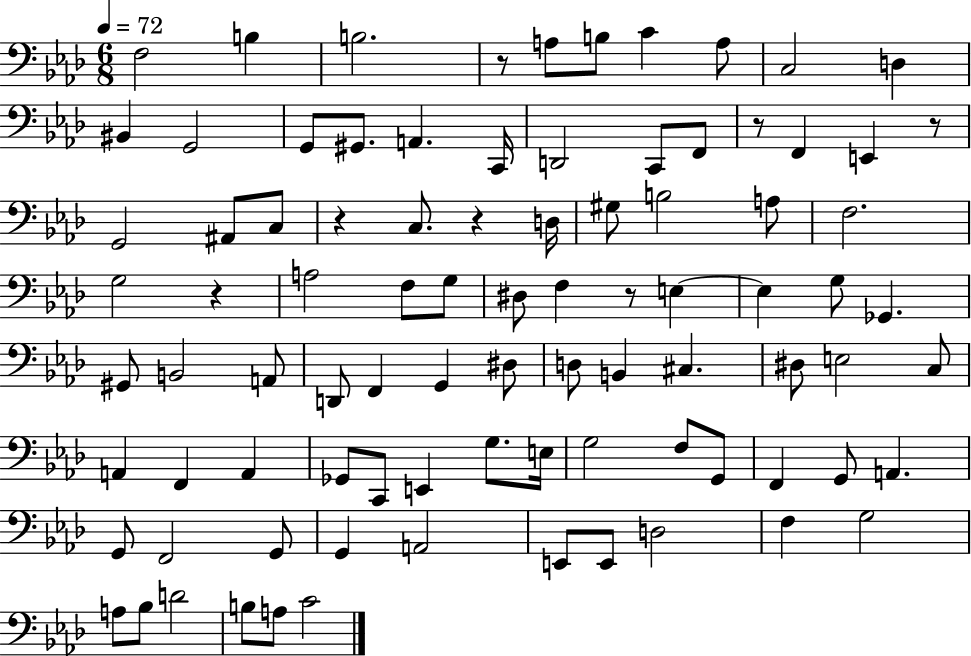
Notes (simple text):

F3/h B3/q B3/h. R/e A3/e B3/e C4/q A3/e C3/h D3/q B#2/q G2/h G2/e G#2/e. A2/q. C2/s D2/h C2/e F2/e R/e F2/q E2/q R/e G2/h A#2/e C3/e R/q C3/e. R/q D3/s G#3/e B3/h A3/e F3/h. G3/h R/q A3/h F3/e G3/e D#3/e F3/q R/e E3/q E3/q G3/e Gb2/q. G#2/e B2/h A2/e D2/e F2/q G2/q D#3/e D3/e B2/q C#3/q. D#3/e E3/h C3/e A2/q F2/q A2/q Gb2/e C2/e E2/q G3/e. E3/s G3/h F3/e G2/e F2/q G2/e A2/q. G2/e F2/h G2/e G2/q A2/h E2/e E2/e D3/h F3/q G3/h A3/e Bb3/e D4/h B3/e A3/e C4/h